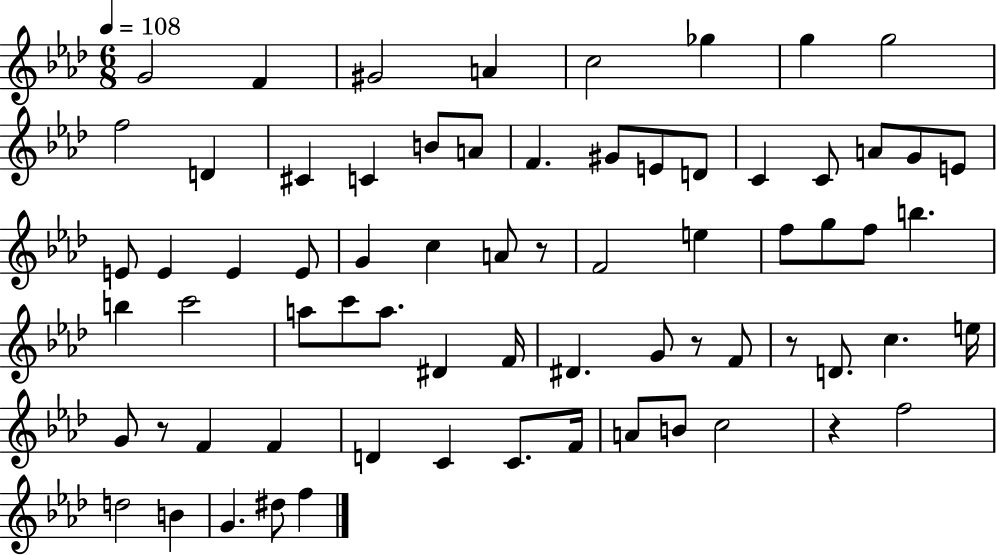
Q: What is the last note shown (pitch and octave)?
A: F5